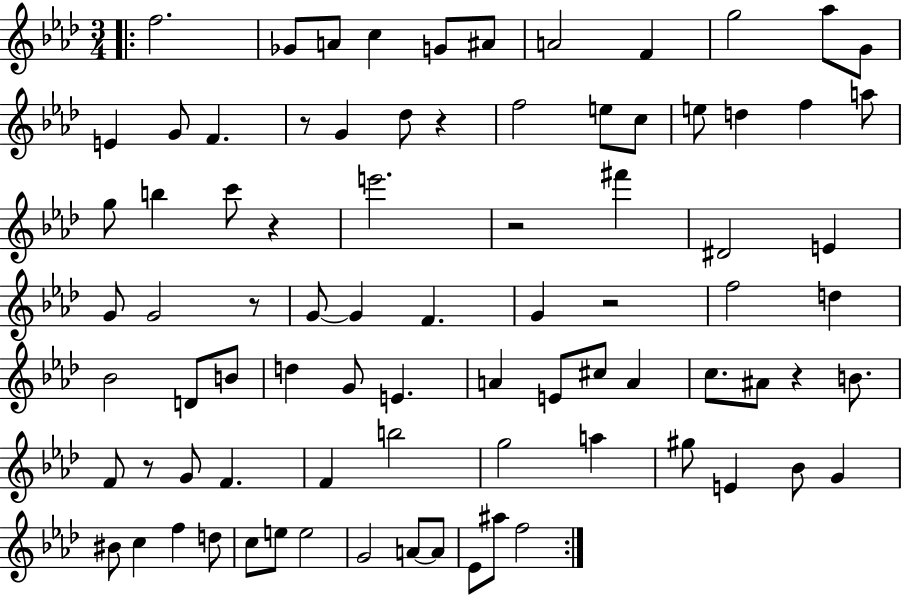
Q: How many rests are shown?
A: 8